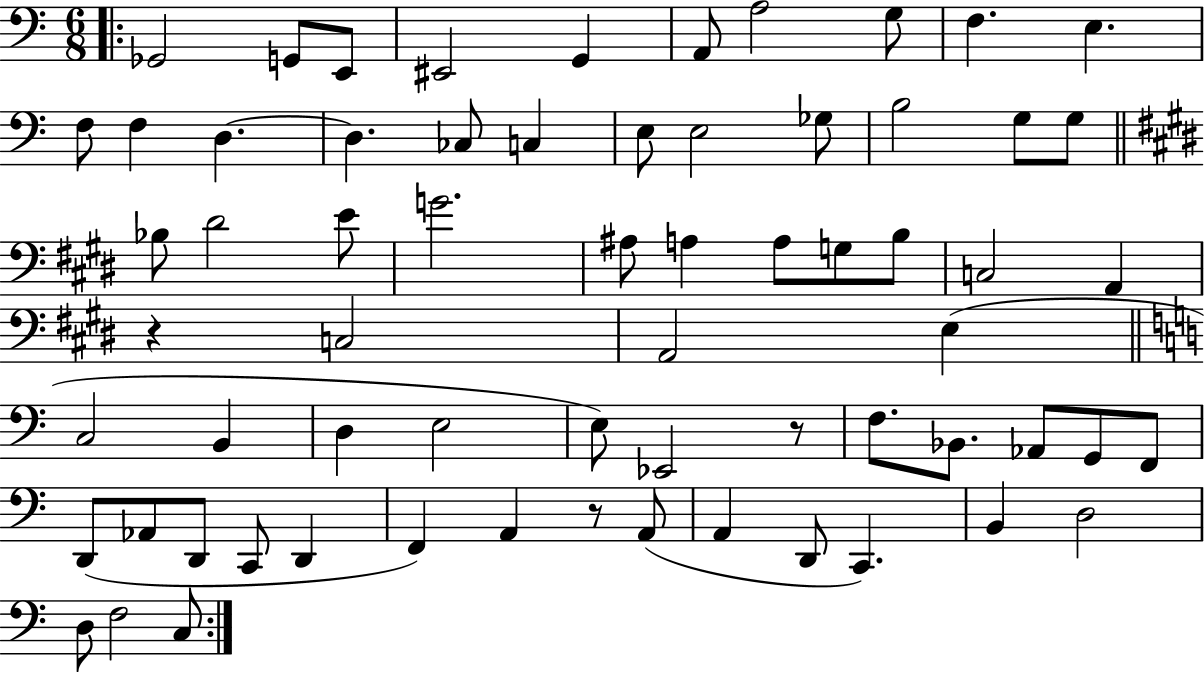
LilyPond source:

{
  \clef bass
  \numericTimeSignature
  \time 6/8
  \key c \major
  \repeat volta 2 { \bar ".|:" ges,2 g,8 e,8 | eis,2 g,4 | a,8 a2 g8 | f4. e4. | \break f8 f4 d4.~ | d4. ces8 c4 | e8 e2 ges8 | b2 g8 g8 | \break \bar "||" \break \key e \major bes8 dis'2 e'8 | g'2. | ais8 a4 a8 g8 b8 | c2 a,4 | \break r4 c2 | a,2 e4( | \bar "||" \break \key a \minor c2 b,4 | d4 e2 | e8) ees,2 r8 | f8. bes,8. aes,8 g,8 f,8 | \break d,8( aes,8 d,8 c,8 d,4 | f,4) a,4 r8 a,8( | a,4 d,8 c,4.) | b,4 d2 | \break d8 f2 c8 | }
}